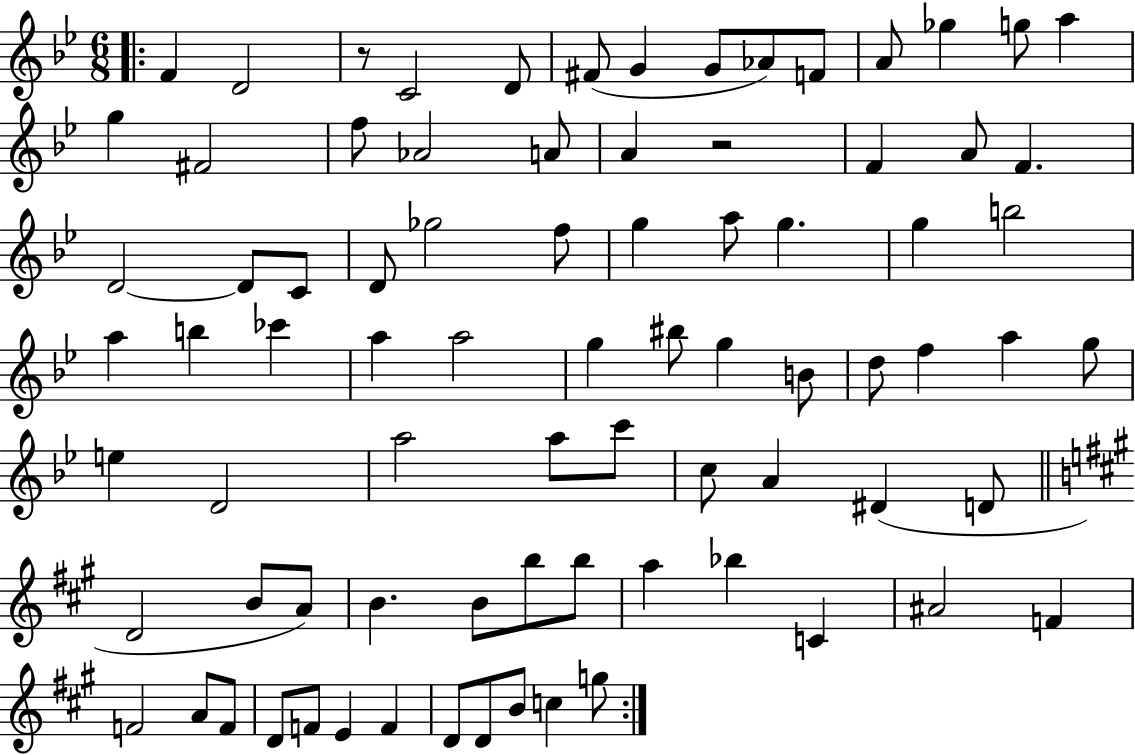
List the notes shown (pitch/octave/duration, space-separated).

F4/q D4/h R/e C4/h D4/e F#4/e G4/q G4/e Ab4/e F4/e A4/e Gb5/q G5/e A5/q G5/q F#4/h F5/e Ab4/h A4/e A4/q R/h F4/q A4/e F4/q. D4/h D4/e C4/e D4/e Gb5/h F5/e G5/q A5/e G5/q. G5/q B5/h A5/q B5/q Cb6/q A5/q A5/h G5/q B#5/e G5/q B4/e D5/e F5/q A5/q G5/e E5/q D4/h A5/h A5/e C6/e C5/e A4/q D#4/q D4/e D4/h B4/e A4/e B4/q. B4/e B5/e B5/e A5/q Bb5/q C4/q A#4/h F4/q F4/h A4/e F4/e D4/e F4/e E4/q F4/q D4/e D4/e B4/e C5/q G5/e